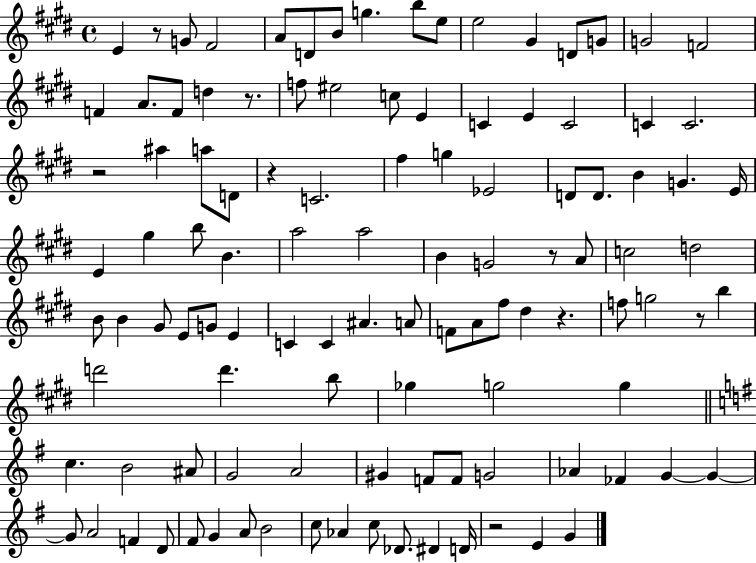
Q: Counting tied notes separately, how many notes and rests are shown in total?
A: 111